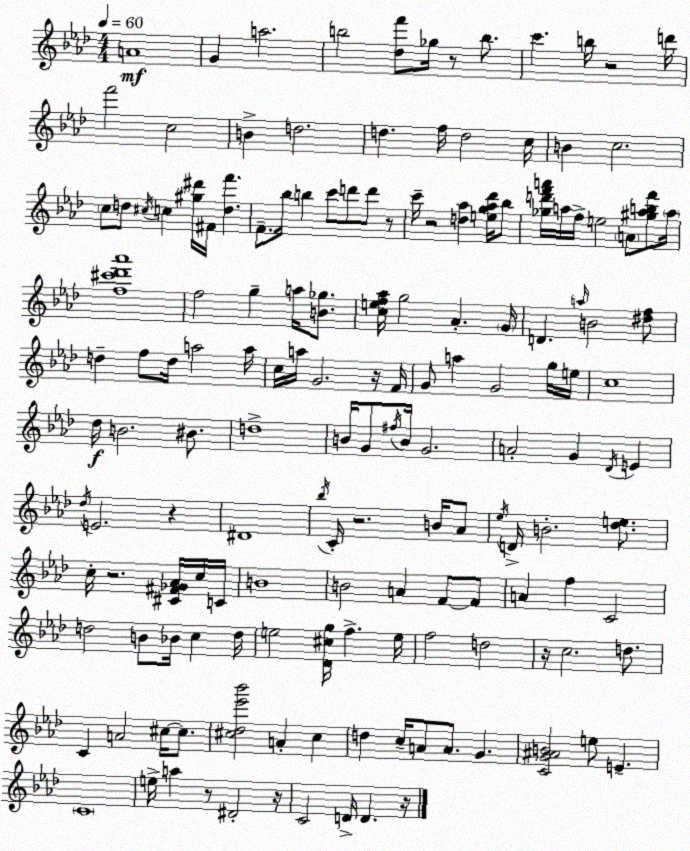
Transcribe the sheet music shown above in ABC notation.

X:1
T:
M:4/4
L:1/8
Q:1/4=60
K:Ab
!mf!=A8 | G2 =a6 | =b4 [df'] _g/2 z =b3/2 | c'3 =b/2 z4 =d'/2 |
f'4 c4 | !accent!=B2 =d6 | =d3 f/2 =d4 c/2 | =B2 c6 |
c =d {/^c/2} =c2 [^g^d']/2 ^F/2 [=d=f']3 | !tenuto!F3/2 b/2 =b2 c' =d' =d' z | !tenuto!c'/2 z4 [=da]2 [=ega_d']/2 b | [_g=d'f'=a']/2 =a/2 !accent!f/2 =e4 =A [^g=a=bf'] =a/2 |
[f^c'd'a']8 | f4 !tenuto!g2 =a/2 [=B_g]3/2 | [c=efa]/2 g4 .A3 G/2 | =D3 {=a/2} =B4 [^df] |
!tenuto!=d2 f =d/2 =a4 =a/2 | c/2 =a/2 G6 z/2 F/2 | G =a2 G4 g/2 =e/2 | c8 |
!f!d/2 =B6 ^B3/2 | !accent!=d8 | =B/2 G {/^f/2} =B/2 G6 | .=A4 G2 {/D/2} =E2 |
{/d/2} =E6 z2 | ^D8 | {/b/2} .C/2 z6 =B/2 A | {/e/2} !accent!=D/2 .=B6 [_d=e]3/2 |
.c/2 z6 [^C^F_GA]/2 =c/2 =C/2 | =B8 | =B4 =A2 F- F | =A2 f2 C4 |
=d4 =B _B/2 c2 =d/2 | =e4 [D^cg]/2 !accent!f3 =e/2 | f4 =d4 | z/2 c6 =d3/2 |
C2 =A4 ^c/2- ^c3/2 | [^cde'b']4 .=A2 ^c2 | =d2 !tenuto!c/2 =A =A3/2 G3 | [CG^A=B]4 =e !tenuto!=E3 |
C8 | !accent!=e/2 =a2 z .^D4 z/2 | C4 !accent!=D/2 =D3 z/2 |]